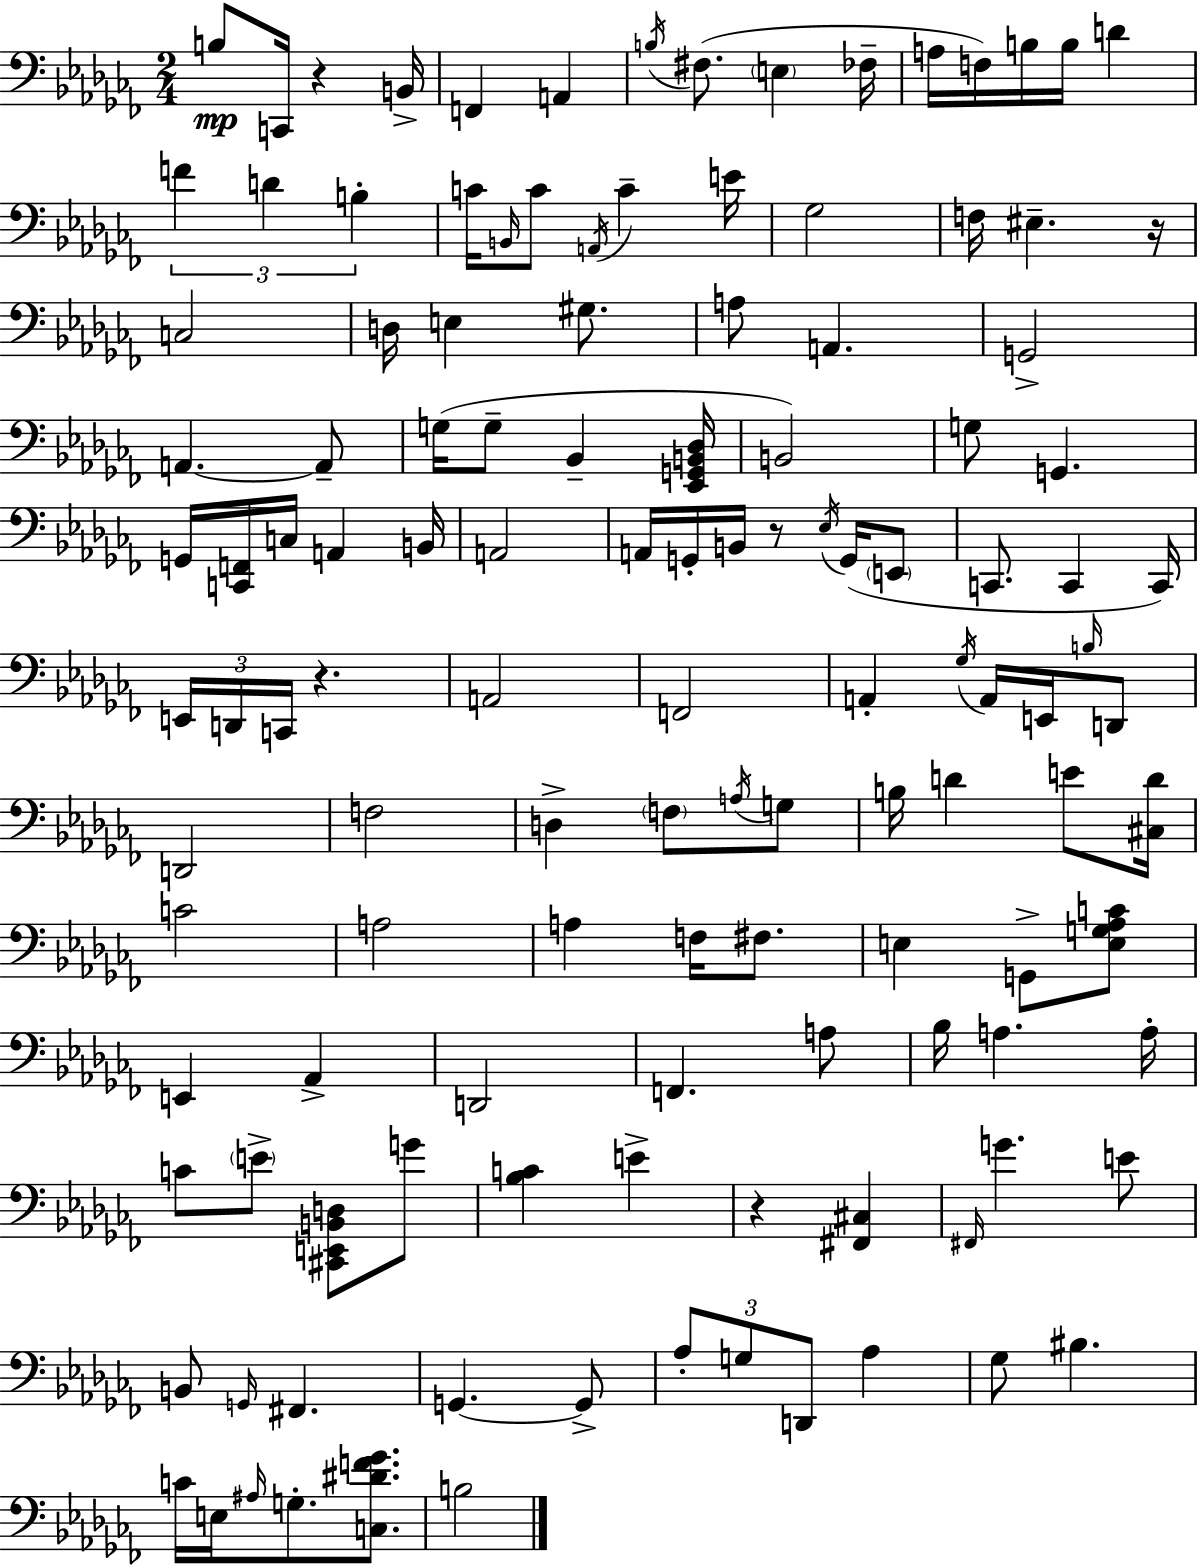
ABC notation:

X:1
T:
M:2/4
L:1/8
K:Abm clef=bass
!mp!=B, =C,,/2 z2 !accent!=B,,/2 | =F,,2 =A,,2 | {/=B,/2} (^F,3/2 =E,2 !tenuto!_F,/2 | =A,/2 =F,/2) =B,/2 =B,/2 =D2 |
(3=F2 =D2 .=B,2 | =C/2 {=B,,/2} =C {/=A,,/2} !tenuto!=C2 =E/2 | G,4 | =F,/2 !tenuto!^E,3 z/2 |
=C,4 | =D,/2 =E,2 ^G,3/2 | =A, =A,,3 | !accent!=G,,4 |
=A,,3- !tenuto!=A,, | (=G,/2 !tenuto!=G, !tenuto!B,,2 [E,,=G,,=B,,D,]/2 | =B,,4) | =G, =G,,3 |
=G,,/2 [=C,,=F,,]/2 =C,/2 =A,,2 =B,,/2 | =A,,4 | =A,,/2 .=G,,/2 =B,,/2 z {/E,/2} (=G,,/2 =E,, | =C,,3/2 =C,,2 =C,,/2) |
(3=E,,/2 =D,,/2 =C,,/2 z3 | =A,,4 | =F,,4 | .=A,,2 {/G,/2} =A,,/2 =E,,/2 {=B,/2} =D,, |
=D,,4 | =F,4 | !accent!=D,2 =F, {/=A,/2} =G, | =B,/2 =D2 =E [^C,=D]/2 |
=C4 | =A,4 | =A,2 =F,/2 ^F,3/2 | =E,2 !accent!=G,, [=E,=G,A,=C] |
=E,,2 !accent!A,,2 | =D,,4 | =F,,3 =A, | B,/2 =A,3 .=A,/2 |
=C !accent!=E [^C,,=E,,=B,,=D,] =G | [B,=C]2 !accent!=E2 | z2 [^F,,^C,]2 | {^F,,/2} =G3 =E |
=B,, {=G,,/2} ^F,,3 | =G,,3- !accent!=G,, | (3.A, =G, =D,, A,2 | G, ^B,3 |
=C/2 =E,/2 {^A,/2} .=G,3/2 [=C,^D=F_G]3/2 | =B,4 |]